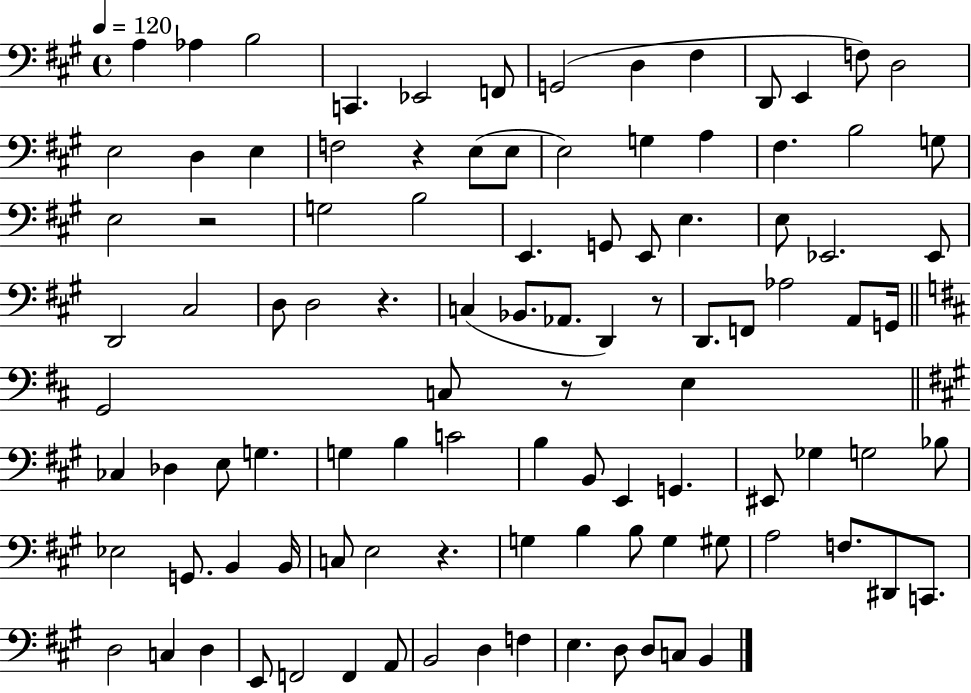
X:1
T:
M:C
L:1/8
Q:1/4=120
K:A clef=bass
A,2 _A,2 B,4 | =C,,3 _E,,4 =F,, | (=G,,4 D,2 F,2 | D,, E,,2 =F,) D,4 |
E,4 D,2 E,2 | =F,4 z2 (E, E, | E,4) =G,2 A,2 | F,3 B,4 =G, |
E,4 z4 | =G,4 B,4 | E,,3 =G,, E,, E,3 | E, _E,,6 _E,, |
D,,4 C,4 | D, D,4 z3 | (=C,2 _B,,3/2 _A,,3/2 D,,2) z | D,,3/2 =F,, _A,4 =A,, =G,,/2 ||
K:D clef=bass
G,,4 =C, z E,2 ||
K:A clef=bass
_C,2 _D,2 E, =G,3 | =G,2 B,2 =C4 | B,2 B,, E,,2 =G,,3 | ^E,, _G,2 =G,4 _B, |
_E,4 =G,,3/2 B,,2 B,,/2 | =C, E,4 z3 | =G,2 B,2 B, =G,2 ^G, | A,4 =F,3/2 ^D,, =C,,3/2 |
D,4 =C,2 D,2 | E,, =F,,4 =F,,2 A,, | B,,4 D,2 =F,2 | E,3 D, D, =C, B,,2 |]